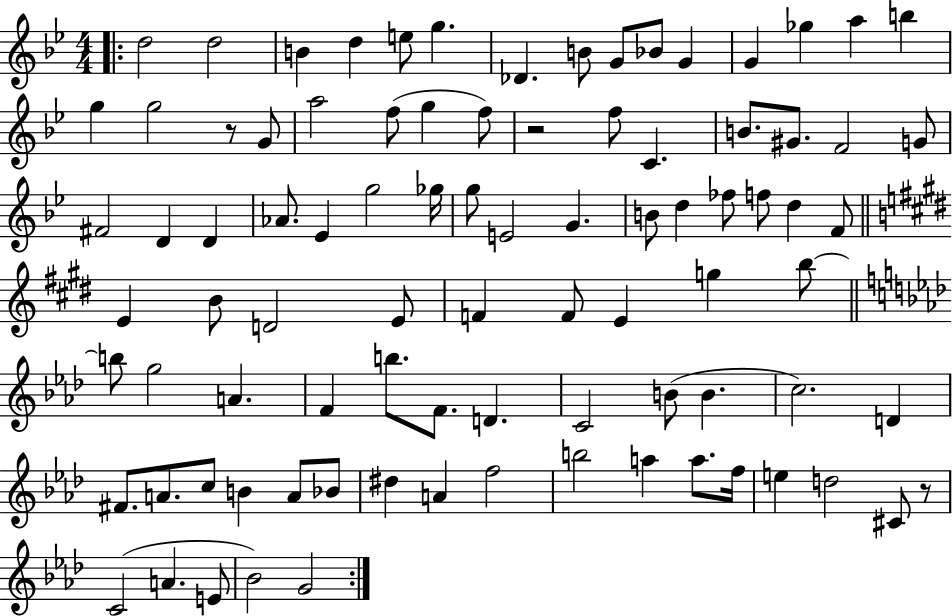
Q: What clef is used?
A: treble